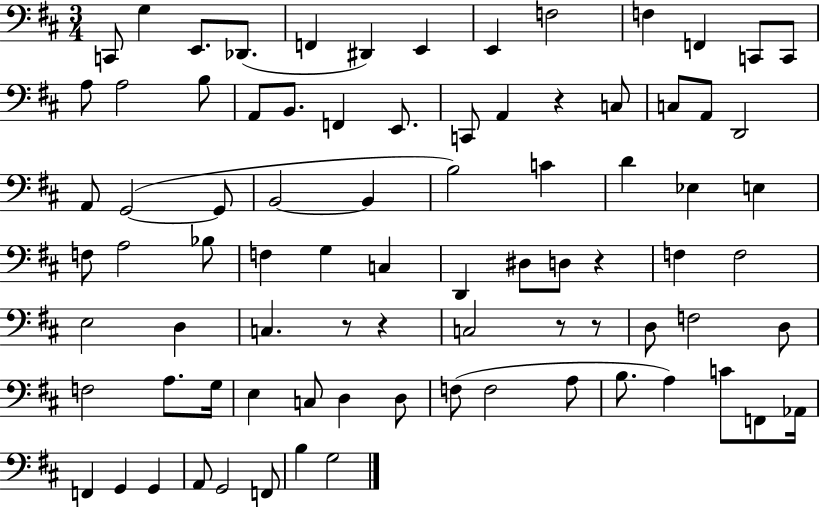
{
  \clef bass
  \numericTimeSignature
  \time 3/4
  \key d \major
  c,8 g4 e,8. des,8.( | f,4 dis,4) e,4 | e,4 f2 | f4 f,4 c,8 c,8 | \break a8 a2 b8 | a,8 b,8. f,4 e,8. | c,8 a,4 r4 c8 | c8 a,8 d,2 | \break a,8 g,2~( g,8 | b,2~ b,4 | b2) c'4 | d'4 ees4 e4 | \break f8 a2 bes8 | f4 g4 c4 | d,4 dis8 d8 r4 | f4 f2 | \break e2 d4 | c4. r8 r4 | c2 r8 r8 | d8 f2 d8 | \break f2 a8. g16 | e4 c8 d4 d8 | f8( f2 a8 | b8. a4) c'8 f,8 aes,16 | \break f,4 g,4 g,4 | a,8 g,2 f,8 | b4 g2 | \bar "|."
}